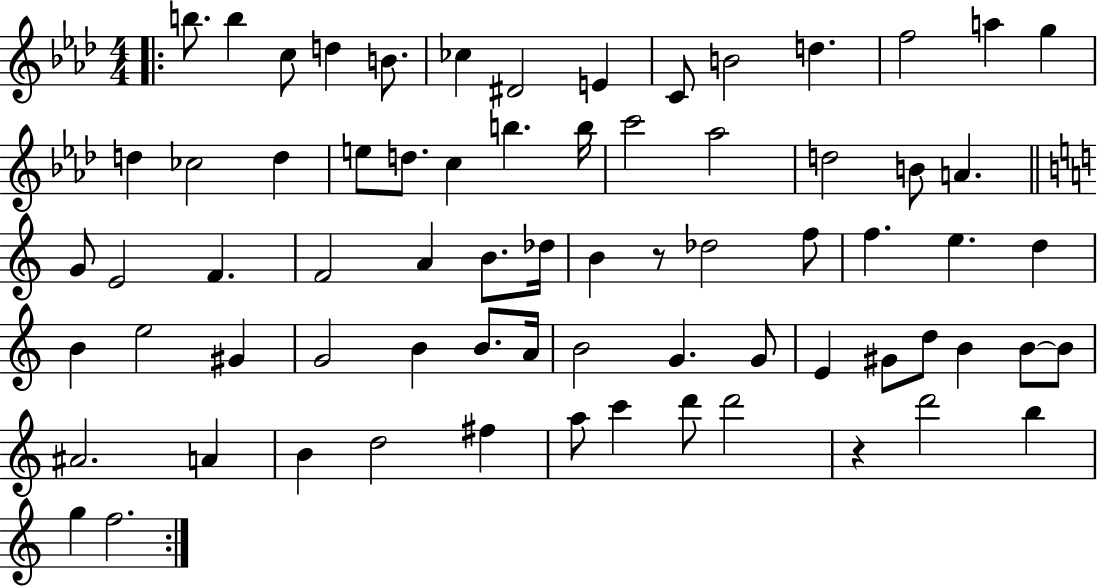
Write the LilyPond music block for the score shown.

{
  \clef treble
  \numericTimeSignature
  \time 4/4
  \key aes \major
  \repeat volta 2 { \bar ".|:" b''8. b''4 c''8 d''4 b'8. | ces''4 dis'2 e'4 | c'8 b'2 d''4. | f''2 a''4 g''4 | \break d''4 ces''2 d''4 | e''8 d''8. c''4 b''4. b''16 | c'''2 aes''2 | d''2 b'8 a'4. | \break \bar "||" \break \key a \minor g'8 e'2 f'4. | f'2 a'4 b'8. des''16 | b'4 r8 des''2 f''8 | f''4. e''4. d''4 | \break b'4 e''2 gis'4 | g'2 b'4 b'8. a'16 | b'2 g'4. g'8 | e'4 gis'8 d''8 b'4 b'8~ b'8 | \break ais'2. a'4 | b'4 d''2 fis''4 | a''8 c'''4 d'''8 d'''2 | r4 d'''2 b''4 | \break g''4 f''2. | }
}